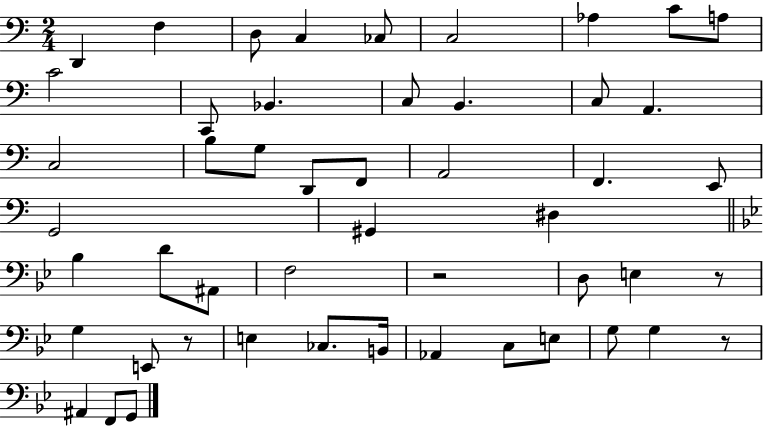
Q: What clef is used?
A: bass